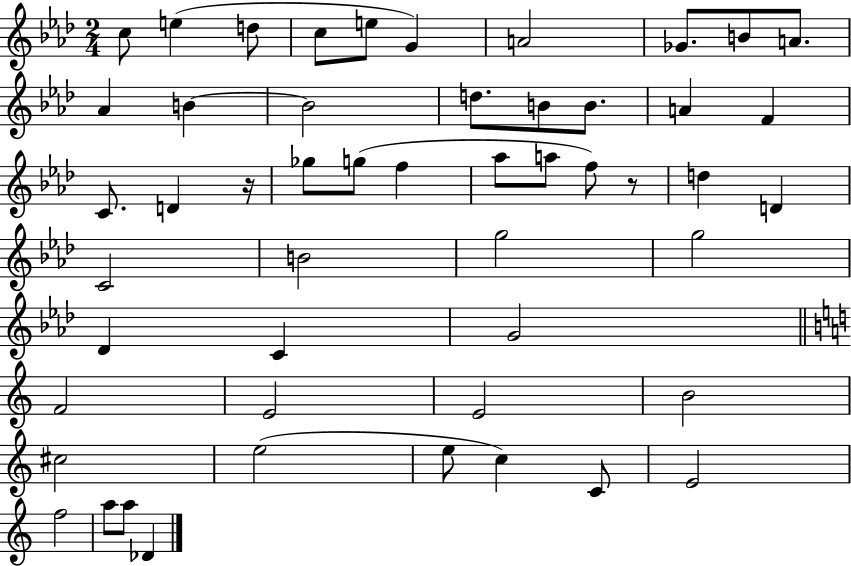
C5/e E5/q D5/e C5/e E5/e G4/q A4/h Gb4/e. B4/e A4/e. Ab4/q B4/q B4/h D5/e. B4/e B4/e. A4/q F4/q C4/e. D4/q R/s Gb5/e G5/e F5/q Ab5/e A5/e F5/e R/e D5/q D4/q C4/h B4/h G5/h G5/h Db4/q C4/q G4/h F4/h E4/h E4/h B4/h C#5/h E5/h E5/e C5/q C4/e E4/h F5/h A5/e A5/e Db4/q